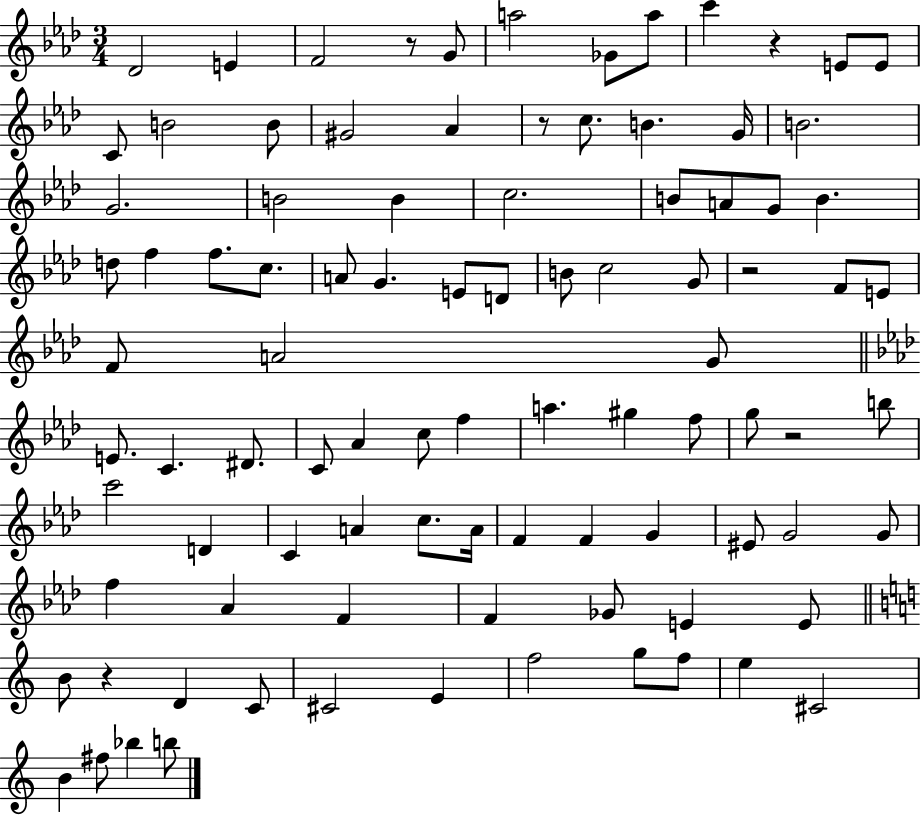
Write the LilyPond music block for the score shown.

{
  \clef treble
  \numericTimeSignature
  \time 3/4
  \key aes \major
  des'2 e'4 | f'2 r8 g'8 | a''2 ges'8 a''8 | c'''4 r4 e'8 e'8 | \break c'8 b'2 b'8 | gis'2 aes'4 | r8 c''8. b'4. g'16 | b'2. | \break g'2. | b'2 b'4 | c''2. | b'8 a'8 g'8 b'4. | \break d''8 f''4 f''8. c''8. | a'8 g'4. e'8 d'8 | b'8 c''2 g'8 | r2 f'8 e'8 | \break f'8 a'2 g'8 | \bar "||" \break \key aes \major e'8. c'4. dis'8. | c'8 aes'4 c''8 f''4 | a''4. gis''4 f''8 | g''8 r2 b''8 | \break c'''2 d'4 | c'4 a'4 c''8. a'16 | f'4 f'4 g'4 | eis'8 g'2 g'8 | \break f''4 aes'4 f'4 | f'4 ges'8 e'4 e'8 | \bar "||" \break \key a \minor b'8 r4 d'4 c'8 | cis'2 e'4 | f''2 g''8 f''8 | e''4 cis'2 | \break b'4 fis''8 bes''4 b''8 | \bar "|."
}